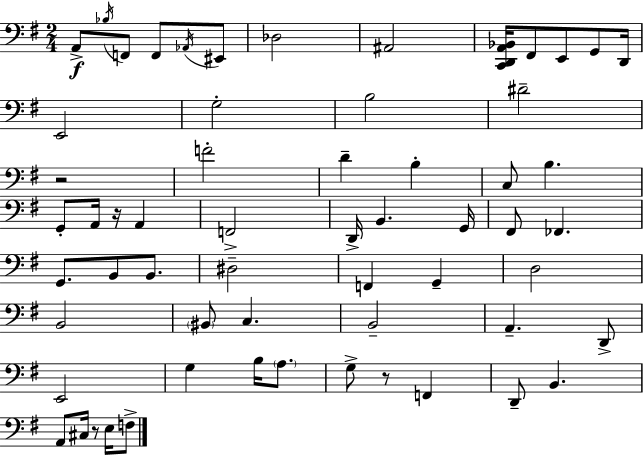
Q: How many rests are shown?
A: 4